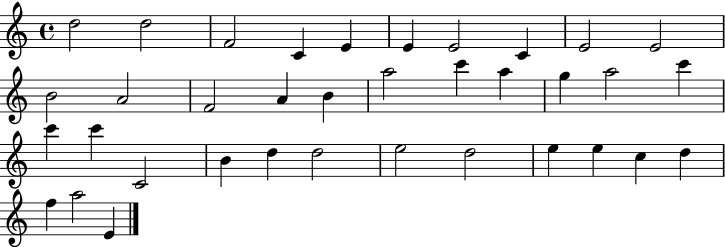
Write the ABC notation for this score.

X:1
T:
M:C
L:1/8
K:C
d4 d4 | F4 C2 E2 | E2 E4 C2 | E4 E4 |
B4 A4 | F4 A2 B2 | a4 c'2 a2 | g2 a4 c'2 |
c'2 c'2 C4 | B2 d2 d4 | e4 d4 | e2 e2 c2 d2 |
f2 a4 E2 |]